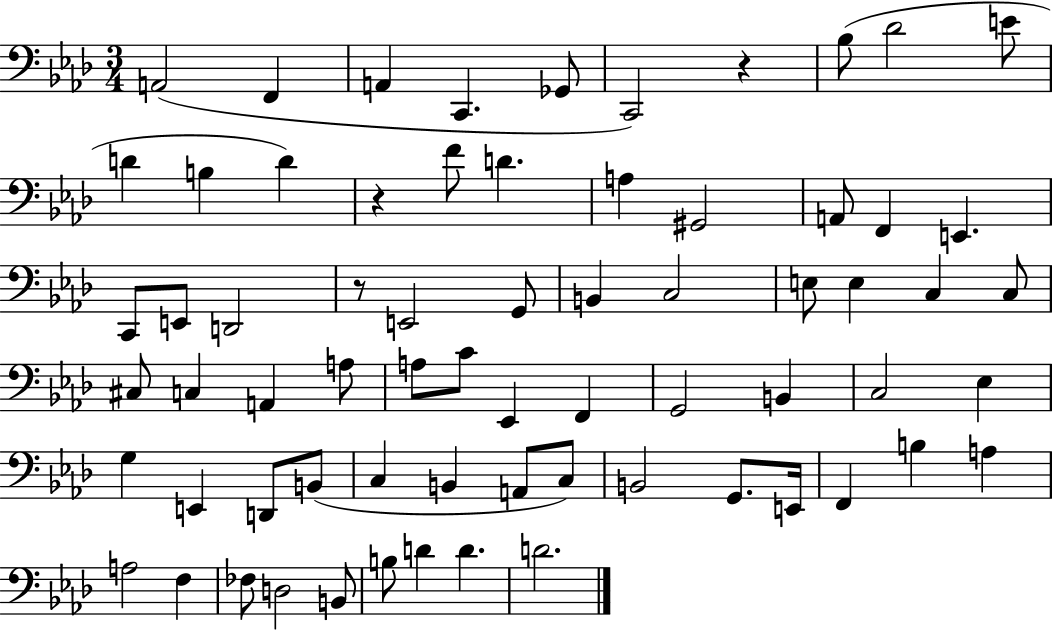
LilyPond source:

{
  \clef bass
  \numericTimeSignature
  \time 3/4
  \key aes \major
  a,2( f,4 | a,4 c,4. ges,8 | c,2) r4 | bes8( des'2 e'8 | \break d'4 b4 d'4) | r4 f'8 d'4. | a4 gis,2 | a,8 f,4 e,4. | \break c,8 e,8 d,2 | r8 e,2 g,8 | b,4 c2 | e8 e4 c4 c8 | \break cis8 c4 a,4 a8 | a8 c'8 ees,4 f,4 | g,2 b,4 | c2 ees4 | \break g4 e,4 d,8 b,8( | c4 b,4 a,8 c8) | b,2 g,8. e,16 | f,4 b4 a4 | \break a2 f4 | fes8 d2 b,8 | b8 d'4 d'4. | d'2. | \break \bar "|."
}